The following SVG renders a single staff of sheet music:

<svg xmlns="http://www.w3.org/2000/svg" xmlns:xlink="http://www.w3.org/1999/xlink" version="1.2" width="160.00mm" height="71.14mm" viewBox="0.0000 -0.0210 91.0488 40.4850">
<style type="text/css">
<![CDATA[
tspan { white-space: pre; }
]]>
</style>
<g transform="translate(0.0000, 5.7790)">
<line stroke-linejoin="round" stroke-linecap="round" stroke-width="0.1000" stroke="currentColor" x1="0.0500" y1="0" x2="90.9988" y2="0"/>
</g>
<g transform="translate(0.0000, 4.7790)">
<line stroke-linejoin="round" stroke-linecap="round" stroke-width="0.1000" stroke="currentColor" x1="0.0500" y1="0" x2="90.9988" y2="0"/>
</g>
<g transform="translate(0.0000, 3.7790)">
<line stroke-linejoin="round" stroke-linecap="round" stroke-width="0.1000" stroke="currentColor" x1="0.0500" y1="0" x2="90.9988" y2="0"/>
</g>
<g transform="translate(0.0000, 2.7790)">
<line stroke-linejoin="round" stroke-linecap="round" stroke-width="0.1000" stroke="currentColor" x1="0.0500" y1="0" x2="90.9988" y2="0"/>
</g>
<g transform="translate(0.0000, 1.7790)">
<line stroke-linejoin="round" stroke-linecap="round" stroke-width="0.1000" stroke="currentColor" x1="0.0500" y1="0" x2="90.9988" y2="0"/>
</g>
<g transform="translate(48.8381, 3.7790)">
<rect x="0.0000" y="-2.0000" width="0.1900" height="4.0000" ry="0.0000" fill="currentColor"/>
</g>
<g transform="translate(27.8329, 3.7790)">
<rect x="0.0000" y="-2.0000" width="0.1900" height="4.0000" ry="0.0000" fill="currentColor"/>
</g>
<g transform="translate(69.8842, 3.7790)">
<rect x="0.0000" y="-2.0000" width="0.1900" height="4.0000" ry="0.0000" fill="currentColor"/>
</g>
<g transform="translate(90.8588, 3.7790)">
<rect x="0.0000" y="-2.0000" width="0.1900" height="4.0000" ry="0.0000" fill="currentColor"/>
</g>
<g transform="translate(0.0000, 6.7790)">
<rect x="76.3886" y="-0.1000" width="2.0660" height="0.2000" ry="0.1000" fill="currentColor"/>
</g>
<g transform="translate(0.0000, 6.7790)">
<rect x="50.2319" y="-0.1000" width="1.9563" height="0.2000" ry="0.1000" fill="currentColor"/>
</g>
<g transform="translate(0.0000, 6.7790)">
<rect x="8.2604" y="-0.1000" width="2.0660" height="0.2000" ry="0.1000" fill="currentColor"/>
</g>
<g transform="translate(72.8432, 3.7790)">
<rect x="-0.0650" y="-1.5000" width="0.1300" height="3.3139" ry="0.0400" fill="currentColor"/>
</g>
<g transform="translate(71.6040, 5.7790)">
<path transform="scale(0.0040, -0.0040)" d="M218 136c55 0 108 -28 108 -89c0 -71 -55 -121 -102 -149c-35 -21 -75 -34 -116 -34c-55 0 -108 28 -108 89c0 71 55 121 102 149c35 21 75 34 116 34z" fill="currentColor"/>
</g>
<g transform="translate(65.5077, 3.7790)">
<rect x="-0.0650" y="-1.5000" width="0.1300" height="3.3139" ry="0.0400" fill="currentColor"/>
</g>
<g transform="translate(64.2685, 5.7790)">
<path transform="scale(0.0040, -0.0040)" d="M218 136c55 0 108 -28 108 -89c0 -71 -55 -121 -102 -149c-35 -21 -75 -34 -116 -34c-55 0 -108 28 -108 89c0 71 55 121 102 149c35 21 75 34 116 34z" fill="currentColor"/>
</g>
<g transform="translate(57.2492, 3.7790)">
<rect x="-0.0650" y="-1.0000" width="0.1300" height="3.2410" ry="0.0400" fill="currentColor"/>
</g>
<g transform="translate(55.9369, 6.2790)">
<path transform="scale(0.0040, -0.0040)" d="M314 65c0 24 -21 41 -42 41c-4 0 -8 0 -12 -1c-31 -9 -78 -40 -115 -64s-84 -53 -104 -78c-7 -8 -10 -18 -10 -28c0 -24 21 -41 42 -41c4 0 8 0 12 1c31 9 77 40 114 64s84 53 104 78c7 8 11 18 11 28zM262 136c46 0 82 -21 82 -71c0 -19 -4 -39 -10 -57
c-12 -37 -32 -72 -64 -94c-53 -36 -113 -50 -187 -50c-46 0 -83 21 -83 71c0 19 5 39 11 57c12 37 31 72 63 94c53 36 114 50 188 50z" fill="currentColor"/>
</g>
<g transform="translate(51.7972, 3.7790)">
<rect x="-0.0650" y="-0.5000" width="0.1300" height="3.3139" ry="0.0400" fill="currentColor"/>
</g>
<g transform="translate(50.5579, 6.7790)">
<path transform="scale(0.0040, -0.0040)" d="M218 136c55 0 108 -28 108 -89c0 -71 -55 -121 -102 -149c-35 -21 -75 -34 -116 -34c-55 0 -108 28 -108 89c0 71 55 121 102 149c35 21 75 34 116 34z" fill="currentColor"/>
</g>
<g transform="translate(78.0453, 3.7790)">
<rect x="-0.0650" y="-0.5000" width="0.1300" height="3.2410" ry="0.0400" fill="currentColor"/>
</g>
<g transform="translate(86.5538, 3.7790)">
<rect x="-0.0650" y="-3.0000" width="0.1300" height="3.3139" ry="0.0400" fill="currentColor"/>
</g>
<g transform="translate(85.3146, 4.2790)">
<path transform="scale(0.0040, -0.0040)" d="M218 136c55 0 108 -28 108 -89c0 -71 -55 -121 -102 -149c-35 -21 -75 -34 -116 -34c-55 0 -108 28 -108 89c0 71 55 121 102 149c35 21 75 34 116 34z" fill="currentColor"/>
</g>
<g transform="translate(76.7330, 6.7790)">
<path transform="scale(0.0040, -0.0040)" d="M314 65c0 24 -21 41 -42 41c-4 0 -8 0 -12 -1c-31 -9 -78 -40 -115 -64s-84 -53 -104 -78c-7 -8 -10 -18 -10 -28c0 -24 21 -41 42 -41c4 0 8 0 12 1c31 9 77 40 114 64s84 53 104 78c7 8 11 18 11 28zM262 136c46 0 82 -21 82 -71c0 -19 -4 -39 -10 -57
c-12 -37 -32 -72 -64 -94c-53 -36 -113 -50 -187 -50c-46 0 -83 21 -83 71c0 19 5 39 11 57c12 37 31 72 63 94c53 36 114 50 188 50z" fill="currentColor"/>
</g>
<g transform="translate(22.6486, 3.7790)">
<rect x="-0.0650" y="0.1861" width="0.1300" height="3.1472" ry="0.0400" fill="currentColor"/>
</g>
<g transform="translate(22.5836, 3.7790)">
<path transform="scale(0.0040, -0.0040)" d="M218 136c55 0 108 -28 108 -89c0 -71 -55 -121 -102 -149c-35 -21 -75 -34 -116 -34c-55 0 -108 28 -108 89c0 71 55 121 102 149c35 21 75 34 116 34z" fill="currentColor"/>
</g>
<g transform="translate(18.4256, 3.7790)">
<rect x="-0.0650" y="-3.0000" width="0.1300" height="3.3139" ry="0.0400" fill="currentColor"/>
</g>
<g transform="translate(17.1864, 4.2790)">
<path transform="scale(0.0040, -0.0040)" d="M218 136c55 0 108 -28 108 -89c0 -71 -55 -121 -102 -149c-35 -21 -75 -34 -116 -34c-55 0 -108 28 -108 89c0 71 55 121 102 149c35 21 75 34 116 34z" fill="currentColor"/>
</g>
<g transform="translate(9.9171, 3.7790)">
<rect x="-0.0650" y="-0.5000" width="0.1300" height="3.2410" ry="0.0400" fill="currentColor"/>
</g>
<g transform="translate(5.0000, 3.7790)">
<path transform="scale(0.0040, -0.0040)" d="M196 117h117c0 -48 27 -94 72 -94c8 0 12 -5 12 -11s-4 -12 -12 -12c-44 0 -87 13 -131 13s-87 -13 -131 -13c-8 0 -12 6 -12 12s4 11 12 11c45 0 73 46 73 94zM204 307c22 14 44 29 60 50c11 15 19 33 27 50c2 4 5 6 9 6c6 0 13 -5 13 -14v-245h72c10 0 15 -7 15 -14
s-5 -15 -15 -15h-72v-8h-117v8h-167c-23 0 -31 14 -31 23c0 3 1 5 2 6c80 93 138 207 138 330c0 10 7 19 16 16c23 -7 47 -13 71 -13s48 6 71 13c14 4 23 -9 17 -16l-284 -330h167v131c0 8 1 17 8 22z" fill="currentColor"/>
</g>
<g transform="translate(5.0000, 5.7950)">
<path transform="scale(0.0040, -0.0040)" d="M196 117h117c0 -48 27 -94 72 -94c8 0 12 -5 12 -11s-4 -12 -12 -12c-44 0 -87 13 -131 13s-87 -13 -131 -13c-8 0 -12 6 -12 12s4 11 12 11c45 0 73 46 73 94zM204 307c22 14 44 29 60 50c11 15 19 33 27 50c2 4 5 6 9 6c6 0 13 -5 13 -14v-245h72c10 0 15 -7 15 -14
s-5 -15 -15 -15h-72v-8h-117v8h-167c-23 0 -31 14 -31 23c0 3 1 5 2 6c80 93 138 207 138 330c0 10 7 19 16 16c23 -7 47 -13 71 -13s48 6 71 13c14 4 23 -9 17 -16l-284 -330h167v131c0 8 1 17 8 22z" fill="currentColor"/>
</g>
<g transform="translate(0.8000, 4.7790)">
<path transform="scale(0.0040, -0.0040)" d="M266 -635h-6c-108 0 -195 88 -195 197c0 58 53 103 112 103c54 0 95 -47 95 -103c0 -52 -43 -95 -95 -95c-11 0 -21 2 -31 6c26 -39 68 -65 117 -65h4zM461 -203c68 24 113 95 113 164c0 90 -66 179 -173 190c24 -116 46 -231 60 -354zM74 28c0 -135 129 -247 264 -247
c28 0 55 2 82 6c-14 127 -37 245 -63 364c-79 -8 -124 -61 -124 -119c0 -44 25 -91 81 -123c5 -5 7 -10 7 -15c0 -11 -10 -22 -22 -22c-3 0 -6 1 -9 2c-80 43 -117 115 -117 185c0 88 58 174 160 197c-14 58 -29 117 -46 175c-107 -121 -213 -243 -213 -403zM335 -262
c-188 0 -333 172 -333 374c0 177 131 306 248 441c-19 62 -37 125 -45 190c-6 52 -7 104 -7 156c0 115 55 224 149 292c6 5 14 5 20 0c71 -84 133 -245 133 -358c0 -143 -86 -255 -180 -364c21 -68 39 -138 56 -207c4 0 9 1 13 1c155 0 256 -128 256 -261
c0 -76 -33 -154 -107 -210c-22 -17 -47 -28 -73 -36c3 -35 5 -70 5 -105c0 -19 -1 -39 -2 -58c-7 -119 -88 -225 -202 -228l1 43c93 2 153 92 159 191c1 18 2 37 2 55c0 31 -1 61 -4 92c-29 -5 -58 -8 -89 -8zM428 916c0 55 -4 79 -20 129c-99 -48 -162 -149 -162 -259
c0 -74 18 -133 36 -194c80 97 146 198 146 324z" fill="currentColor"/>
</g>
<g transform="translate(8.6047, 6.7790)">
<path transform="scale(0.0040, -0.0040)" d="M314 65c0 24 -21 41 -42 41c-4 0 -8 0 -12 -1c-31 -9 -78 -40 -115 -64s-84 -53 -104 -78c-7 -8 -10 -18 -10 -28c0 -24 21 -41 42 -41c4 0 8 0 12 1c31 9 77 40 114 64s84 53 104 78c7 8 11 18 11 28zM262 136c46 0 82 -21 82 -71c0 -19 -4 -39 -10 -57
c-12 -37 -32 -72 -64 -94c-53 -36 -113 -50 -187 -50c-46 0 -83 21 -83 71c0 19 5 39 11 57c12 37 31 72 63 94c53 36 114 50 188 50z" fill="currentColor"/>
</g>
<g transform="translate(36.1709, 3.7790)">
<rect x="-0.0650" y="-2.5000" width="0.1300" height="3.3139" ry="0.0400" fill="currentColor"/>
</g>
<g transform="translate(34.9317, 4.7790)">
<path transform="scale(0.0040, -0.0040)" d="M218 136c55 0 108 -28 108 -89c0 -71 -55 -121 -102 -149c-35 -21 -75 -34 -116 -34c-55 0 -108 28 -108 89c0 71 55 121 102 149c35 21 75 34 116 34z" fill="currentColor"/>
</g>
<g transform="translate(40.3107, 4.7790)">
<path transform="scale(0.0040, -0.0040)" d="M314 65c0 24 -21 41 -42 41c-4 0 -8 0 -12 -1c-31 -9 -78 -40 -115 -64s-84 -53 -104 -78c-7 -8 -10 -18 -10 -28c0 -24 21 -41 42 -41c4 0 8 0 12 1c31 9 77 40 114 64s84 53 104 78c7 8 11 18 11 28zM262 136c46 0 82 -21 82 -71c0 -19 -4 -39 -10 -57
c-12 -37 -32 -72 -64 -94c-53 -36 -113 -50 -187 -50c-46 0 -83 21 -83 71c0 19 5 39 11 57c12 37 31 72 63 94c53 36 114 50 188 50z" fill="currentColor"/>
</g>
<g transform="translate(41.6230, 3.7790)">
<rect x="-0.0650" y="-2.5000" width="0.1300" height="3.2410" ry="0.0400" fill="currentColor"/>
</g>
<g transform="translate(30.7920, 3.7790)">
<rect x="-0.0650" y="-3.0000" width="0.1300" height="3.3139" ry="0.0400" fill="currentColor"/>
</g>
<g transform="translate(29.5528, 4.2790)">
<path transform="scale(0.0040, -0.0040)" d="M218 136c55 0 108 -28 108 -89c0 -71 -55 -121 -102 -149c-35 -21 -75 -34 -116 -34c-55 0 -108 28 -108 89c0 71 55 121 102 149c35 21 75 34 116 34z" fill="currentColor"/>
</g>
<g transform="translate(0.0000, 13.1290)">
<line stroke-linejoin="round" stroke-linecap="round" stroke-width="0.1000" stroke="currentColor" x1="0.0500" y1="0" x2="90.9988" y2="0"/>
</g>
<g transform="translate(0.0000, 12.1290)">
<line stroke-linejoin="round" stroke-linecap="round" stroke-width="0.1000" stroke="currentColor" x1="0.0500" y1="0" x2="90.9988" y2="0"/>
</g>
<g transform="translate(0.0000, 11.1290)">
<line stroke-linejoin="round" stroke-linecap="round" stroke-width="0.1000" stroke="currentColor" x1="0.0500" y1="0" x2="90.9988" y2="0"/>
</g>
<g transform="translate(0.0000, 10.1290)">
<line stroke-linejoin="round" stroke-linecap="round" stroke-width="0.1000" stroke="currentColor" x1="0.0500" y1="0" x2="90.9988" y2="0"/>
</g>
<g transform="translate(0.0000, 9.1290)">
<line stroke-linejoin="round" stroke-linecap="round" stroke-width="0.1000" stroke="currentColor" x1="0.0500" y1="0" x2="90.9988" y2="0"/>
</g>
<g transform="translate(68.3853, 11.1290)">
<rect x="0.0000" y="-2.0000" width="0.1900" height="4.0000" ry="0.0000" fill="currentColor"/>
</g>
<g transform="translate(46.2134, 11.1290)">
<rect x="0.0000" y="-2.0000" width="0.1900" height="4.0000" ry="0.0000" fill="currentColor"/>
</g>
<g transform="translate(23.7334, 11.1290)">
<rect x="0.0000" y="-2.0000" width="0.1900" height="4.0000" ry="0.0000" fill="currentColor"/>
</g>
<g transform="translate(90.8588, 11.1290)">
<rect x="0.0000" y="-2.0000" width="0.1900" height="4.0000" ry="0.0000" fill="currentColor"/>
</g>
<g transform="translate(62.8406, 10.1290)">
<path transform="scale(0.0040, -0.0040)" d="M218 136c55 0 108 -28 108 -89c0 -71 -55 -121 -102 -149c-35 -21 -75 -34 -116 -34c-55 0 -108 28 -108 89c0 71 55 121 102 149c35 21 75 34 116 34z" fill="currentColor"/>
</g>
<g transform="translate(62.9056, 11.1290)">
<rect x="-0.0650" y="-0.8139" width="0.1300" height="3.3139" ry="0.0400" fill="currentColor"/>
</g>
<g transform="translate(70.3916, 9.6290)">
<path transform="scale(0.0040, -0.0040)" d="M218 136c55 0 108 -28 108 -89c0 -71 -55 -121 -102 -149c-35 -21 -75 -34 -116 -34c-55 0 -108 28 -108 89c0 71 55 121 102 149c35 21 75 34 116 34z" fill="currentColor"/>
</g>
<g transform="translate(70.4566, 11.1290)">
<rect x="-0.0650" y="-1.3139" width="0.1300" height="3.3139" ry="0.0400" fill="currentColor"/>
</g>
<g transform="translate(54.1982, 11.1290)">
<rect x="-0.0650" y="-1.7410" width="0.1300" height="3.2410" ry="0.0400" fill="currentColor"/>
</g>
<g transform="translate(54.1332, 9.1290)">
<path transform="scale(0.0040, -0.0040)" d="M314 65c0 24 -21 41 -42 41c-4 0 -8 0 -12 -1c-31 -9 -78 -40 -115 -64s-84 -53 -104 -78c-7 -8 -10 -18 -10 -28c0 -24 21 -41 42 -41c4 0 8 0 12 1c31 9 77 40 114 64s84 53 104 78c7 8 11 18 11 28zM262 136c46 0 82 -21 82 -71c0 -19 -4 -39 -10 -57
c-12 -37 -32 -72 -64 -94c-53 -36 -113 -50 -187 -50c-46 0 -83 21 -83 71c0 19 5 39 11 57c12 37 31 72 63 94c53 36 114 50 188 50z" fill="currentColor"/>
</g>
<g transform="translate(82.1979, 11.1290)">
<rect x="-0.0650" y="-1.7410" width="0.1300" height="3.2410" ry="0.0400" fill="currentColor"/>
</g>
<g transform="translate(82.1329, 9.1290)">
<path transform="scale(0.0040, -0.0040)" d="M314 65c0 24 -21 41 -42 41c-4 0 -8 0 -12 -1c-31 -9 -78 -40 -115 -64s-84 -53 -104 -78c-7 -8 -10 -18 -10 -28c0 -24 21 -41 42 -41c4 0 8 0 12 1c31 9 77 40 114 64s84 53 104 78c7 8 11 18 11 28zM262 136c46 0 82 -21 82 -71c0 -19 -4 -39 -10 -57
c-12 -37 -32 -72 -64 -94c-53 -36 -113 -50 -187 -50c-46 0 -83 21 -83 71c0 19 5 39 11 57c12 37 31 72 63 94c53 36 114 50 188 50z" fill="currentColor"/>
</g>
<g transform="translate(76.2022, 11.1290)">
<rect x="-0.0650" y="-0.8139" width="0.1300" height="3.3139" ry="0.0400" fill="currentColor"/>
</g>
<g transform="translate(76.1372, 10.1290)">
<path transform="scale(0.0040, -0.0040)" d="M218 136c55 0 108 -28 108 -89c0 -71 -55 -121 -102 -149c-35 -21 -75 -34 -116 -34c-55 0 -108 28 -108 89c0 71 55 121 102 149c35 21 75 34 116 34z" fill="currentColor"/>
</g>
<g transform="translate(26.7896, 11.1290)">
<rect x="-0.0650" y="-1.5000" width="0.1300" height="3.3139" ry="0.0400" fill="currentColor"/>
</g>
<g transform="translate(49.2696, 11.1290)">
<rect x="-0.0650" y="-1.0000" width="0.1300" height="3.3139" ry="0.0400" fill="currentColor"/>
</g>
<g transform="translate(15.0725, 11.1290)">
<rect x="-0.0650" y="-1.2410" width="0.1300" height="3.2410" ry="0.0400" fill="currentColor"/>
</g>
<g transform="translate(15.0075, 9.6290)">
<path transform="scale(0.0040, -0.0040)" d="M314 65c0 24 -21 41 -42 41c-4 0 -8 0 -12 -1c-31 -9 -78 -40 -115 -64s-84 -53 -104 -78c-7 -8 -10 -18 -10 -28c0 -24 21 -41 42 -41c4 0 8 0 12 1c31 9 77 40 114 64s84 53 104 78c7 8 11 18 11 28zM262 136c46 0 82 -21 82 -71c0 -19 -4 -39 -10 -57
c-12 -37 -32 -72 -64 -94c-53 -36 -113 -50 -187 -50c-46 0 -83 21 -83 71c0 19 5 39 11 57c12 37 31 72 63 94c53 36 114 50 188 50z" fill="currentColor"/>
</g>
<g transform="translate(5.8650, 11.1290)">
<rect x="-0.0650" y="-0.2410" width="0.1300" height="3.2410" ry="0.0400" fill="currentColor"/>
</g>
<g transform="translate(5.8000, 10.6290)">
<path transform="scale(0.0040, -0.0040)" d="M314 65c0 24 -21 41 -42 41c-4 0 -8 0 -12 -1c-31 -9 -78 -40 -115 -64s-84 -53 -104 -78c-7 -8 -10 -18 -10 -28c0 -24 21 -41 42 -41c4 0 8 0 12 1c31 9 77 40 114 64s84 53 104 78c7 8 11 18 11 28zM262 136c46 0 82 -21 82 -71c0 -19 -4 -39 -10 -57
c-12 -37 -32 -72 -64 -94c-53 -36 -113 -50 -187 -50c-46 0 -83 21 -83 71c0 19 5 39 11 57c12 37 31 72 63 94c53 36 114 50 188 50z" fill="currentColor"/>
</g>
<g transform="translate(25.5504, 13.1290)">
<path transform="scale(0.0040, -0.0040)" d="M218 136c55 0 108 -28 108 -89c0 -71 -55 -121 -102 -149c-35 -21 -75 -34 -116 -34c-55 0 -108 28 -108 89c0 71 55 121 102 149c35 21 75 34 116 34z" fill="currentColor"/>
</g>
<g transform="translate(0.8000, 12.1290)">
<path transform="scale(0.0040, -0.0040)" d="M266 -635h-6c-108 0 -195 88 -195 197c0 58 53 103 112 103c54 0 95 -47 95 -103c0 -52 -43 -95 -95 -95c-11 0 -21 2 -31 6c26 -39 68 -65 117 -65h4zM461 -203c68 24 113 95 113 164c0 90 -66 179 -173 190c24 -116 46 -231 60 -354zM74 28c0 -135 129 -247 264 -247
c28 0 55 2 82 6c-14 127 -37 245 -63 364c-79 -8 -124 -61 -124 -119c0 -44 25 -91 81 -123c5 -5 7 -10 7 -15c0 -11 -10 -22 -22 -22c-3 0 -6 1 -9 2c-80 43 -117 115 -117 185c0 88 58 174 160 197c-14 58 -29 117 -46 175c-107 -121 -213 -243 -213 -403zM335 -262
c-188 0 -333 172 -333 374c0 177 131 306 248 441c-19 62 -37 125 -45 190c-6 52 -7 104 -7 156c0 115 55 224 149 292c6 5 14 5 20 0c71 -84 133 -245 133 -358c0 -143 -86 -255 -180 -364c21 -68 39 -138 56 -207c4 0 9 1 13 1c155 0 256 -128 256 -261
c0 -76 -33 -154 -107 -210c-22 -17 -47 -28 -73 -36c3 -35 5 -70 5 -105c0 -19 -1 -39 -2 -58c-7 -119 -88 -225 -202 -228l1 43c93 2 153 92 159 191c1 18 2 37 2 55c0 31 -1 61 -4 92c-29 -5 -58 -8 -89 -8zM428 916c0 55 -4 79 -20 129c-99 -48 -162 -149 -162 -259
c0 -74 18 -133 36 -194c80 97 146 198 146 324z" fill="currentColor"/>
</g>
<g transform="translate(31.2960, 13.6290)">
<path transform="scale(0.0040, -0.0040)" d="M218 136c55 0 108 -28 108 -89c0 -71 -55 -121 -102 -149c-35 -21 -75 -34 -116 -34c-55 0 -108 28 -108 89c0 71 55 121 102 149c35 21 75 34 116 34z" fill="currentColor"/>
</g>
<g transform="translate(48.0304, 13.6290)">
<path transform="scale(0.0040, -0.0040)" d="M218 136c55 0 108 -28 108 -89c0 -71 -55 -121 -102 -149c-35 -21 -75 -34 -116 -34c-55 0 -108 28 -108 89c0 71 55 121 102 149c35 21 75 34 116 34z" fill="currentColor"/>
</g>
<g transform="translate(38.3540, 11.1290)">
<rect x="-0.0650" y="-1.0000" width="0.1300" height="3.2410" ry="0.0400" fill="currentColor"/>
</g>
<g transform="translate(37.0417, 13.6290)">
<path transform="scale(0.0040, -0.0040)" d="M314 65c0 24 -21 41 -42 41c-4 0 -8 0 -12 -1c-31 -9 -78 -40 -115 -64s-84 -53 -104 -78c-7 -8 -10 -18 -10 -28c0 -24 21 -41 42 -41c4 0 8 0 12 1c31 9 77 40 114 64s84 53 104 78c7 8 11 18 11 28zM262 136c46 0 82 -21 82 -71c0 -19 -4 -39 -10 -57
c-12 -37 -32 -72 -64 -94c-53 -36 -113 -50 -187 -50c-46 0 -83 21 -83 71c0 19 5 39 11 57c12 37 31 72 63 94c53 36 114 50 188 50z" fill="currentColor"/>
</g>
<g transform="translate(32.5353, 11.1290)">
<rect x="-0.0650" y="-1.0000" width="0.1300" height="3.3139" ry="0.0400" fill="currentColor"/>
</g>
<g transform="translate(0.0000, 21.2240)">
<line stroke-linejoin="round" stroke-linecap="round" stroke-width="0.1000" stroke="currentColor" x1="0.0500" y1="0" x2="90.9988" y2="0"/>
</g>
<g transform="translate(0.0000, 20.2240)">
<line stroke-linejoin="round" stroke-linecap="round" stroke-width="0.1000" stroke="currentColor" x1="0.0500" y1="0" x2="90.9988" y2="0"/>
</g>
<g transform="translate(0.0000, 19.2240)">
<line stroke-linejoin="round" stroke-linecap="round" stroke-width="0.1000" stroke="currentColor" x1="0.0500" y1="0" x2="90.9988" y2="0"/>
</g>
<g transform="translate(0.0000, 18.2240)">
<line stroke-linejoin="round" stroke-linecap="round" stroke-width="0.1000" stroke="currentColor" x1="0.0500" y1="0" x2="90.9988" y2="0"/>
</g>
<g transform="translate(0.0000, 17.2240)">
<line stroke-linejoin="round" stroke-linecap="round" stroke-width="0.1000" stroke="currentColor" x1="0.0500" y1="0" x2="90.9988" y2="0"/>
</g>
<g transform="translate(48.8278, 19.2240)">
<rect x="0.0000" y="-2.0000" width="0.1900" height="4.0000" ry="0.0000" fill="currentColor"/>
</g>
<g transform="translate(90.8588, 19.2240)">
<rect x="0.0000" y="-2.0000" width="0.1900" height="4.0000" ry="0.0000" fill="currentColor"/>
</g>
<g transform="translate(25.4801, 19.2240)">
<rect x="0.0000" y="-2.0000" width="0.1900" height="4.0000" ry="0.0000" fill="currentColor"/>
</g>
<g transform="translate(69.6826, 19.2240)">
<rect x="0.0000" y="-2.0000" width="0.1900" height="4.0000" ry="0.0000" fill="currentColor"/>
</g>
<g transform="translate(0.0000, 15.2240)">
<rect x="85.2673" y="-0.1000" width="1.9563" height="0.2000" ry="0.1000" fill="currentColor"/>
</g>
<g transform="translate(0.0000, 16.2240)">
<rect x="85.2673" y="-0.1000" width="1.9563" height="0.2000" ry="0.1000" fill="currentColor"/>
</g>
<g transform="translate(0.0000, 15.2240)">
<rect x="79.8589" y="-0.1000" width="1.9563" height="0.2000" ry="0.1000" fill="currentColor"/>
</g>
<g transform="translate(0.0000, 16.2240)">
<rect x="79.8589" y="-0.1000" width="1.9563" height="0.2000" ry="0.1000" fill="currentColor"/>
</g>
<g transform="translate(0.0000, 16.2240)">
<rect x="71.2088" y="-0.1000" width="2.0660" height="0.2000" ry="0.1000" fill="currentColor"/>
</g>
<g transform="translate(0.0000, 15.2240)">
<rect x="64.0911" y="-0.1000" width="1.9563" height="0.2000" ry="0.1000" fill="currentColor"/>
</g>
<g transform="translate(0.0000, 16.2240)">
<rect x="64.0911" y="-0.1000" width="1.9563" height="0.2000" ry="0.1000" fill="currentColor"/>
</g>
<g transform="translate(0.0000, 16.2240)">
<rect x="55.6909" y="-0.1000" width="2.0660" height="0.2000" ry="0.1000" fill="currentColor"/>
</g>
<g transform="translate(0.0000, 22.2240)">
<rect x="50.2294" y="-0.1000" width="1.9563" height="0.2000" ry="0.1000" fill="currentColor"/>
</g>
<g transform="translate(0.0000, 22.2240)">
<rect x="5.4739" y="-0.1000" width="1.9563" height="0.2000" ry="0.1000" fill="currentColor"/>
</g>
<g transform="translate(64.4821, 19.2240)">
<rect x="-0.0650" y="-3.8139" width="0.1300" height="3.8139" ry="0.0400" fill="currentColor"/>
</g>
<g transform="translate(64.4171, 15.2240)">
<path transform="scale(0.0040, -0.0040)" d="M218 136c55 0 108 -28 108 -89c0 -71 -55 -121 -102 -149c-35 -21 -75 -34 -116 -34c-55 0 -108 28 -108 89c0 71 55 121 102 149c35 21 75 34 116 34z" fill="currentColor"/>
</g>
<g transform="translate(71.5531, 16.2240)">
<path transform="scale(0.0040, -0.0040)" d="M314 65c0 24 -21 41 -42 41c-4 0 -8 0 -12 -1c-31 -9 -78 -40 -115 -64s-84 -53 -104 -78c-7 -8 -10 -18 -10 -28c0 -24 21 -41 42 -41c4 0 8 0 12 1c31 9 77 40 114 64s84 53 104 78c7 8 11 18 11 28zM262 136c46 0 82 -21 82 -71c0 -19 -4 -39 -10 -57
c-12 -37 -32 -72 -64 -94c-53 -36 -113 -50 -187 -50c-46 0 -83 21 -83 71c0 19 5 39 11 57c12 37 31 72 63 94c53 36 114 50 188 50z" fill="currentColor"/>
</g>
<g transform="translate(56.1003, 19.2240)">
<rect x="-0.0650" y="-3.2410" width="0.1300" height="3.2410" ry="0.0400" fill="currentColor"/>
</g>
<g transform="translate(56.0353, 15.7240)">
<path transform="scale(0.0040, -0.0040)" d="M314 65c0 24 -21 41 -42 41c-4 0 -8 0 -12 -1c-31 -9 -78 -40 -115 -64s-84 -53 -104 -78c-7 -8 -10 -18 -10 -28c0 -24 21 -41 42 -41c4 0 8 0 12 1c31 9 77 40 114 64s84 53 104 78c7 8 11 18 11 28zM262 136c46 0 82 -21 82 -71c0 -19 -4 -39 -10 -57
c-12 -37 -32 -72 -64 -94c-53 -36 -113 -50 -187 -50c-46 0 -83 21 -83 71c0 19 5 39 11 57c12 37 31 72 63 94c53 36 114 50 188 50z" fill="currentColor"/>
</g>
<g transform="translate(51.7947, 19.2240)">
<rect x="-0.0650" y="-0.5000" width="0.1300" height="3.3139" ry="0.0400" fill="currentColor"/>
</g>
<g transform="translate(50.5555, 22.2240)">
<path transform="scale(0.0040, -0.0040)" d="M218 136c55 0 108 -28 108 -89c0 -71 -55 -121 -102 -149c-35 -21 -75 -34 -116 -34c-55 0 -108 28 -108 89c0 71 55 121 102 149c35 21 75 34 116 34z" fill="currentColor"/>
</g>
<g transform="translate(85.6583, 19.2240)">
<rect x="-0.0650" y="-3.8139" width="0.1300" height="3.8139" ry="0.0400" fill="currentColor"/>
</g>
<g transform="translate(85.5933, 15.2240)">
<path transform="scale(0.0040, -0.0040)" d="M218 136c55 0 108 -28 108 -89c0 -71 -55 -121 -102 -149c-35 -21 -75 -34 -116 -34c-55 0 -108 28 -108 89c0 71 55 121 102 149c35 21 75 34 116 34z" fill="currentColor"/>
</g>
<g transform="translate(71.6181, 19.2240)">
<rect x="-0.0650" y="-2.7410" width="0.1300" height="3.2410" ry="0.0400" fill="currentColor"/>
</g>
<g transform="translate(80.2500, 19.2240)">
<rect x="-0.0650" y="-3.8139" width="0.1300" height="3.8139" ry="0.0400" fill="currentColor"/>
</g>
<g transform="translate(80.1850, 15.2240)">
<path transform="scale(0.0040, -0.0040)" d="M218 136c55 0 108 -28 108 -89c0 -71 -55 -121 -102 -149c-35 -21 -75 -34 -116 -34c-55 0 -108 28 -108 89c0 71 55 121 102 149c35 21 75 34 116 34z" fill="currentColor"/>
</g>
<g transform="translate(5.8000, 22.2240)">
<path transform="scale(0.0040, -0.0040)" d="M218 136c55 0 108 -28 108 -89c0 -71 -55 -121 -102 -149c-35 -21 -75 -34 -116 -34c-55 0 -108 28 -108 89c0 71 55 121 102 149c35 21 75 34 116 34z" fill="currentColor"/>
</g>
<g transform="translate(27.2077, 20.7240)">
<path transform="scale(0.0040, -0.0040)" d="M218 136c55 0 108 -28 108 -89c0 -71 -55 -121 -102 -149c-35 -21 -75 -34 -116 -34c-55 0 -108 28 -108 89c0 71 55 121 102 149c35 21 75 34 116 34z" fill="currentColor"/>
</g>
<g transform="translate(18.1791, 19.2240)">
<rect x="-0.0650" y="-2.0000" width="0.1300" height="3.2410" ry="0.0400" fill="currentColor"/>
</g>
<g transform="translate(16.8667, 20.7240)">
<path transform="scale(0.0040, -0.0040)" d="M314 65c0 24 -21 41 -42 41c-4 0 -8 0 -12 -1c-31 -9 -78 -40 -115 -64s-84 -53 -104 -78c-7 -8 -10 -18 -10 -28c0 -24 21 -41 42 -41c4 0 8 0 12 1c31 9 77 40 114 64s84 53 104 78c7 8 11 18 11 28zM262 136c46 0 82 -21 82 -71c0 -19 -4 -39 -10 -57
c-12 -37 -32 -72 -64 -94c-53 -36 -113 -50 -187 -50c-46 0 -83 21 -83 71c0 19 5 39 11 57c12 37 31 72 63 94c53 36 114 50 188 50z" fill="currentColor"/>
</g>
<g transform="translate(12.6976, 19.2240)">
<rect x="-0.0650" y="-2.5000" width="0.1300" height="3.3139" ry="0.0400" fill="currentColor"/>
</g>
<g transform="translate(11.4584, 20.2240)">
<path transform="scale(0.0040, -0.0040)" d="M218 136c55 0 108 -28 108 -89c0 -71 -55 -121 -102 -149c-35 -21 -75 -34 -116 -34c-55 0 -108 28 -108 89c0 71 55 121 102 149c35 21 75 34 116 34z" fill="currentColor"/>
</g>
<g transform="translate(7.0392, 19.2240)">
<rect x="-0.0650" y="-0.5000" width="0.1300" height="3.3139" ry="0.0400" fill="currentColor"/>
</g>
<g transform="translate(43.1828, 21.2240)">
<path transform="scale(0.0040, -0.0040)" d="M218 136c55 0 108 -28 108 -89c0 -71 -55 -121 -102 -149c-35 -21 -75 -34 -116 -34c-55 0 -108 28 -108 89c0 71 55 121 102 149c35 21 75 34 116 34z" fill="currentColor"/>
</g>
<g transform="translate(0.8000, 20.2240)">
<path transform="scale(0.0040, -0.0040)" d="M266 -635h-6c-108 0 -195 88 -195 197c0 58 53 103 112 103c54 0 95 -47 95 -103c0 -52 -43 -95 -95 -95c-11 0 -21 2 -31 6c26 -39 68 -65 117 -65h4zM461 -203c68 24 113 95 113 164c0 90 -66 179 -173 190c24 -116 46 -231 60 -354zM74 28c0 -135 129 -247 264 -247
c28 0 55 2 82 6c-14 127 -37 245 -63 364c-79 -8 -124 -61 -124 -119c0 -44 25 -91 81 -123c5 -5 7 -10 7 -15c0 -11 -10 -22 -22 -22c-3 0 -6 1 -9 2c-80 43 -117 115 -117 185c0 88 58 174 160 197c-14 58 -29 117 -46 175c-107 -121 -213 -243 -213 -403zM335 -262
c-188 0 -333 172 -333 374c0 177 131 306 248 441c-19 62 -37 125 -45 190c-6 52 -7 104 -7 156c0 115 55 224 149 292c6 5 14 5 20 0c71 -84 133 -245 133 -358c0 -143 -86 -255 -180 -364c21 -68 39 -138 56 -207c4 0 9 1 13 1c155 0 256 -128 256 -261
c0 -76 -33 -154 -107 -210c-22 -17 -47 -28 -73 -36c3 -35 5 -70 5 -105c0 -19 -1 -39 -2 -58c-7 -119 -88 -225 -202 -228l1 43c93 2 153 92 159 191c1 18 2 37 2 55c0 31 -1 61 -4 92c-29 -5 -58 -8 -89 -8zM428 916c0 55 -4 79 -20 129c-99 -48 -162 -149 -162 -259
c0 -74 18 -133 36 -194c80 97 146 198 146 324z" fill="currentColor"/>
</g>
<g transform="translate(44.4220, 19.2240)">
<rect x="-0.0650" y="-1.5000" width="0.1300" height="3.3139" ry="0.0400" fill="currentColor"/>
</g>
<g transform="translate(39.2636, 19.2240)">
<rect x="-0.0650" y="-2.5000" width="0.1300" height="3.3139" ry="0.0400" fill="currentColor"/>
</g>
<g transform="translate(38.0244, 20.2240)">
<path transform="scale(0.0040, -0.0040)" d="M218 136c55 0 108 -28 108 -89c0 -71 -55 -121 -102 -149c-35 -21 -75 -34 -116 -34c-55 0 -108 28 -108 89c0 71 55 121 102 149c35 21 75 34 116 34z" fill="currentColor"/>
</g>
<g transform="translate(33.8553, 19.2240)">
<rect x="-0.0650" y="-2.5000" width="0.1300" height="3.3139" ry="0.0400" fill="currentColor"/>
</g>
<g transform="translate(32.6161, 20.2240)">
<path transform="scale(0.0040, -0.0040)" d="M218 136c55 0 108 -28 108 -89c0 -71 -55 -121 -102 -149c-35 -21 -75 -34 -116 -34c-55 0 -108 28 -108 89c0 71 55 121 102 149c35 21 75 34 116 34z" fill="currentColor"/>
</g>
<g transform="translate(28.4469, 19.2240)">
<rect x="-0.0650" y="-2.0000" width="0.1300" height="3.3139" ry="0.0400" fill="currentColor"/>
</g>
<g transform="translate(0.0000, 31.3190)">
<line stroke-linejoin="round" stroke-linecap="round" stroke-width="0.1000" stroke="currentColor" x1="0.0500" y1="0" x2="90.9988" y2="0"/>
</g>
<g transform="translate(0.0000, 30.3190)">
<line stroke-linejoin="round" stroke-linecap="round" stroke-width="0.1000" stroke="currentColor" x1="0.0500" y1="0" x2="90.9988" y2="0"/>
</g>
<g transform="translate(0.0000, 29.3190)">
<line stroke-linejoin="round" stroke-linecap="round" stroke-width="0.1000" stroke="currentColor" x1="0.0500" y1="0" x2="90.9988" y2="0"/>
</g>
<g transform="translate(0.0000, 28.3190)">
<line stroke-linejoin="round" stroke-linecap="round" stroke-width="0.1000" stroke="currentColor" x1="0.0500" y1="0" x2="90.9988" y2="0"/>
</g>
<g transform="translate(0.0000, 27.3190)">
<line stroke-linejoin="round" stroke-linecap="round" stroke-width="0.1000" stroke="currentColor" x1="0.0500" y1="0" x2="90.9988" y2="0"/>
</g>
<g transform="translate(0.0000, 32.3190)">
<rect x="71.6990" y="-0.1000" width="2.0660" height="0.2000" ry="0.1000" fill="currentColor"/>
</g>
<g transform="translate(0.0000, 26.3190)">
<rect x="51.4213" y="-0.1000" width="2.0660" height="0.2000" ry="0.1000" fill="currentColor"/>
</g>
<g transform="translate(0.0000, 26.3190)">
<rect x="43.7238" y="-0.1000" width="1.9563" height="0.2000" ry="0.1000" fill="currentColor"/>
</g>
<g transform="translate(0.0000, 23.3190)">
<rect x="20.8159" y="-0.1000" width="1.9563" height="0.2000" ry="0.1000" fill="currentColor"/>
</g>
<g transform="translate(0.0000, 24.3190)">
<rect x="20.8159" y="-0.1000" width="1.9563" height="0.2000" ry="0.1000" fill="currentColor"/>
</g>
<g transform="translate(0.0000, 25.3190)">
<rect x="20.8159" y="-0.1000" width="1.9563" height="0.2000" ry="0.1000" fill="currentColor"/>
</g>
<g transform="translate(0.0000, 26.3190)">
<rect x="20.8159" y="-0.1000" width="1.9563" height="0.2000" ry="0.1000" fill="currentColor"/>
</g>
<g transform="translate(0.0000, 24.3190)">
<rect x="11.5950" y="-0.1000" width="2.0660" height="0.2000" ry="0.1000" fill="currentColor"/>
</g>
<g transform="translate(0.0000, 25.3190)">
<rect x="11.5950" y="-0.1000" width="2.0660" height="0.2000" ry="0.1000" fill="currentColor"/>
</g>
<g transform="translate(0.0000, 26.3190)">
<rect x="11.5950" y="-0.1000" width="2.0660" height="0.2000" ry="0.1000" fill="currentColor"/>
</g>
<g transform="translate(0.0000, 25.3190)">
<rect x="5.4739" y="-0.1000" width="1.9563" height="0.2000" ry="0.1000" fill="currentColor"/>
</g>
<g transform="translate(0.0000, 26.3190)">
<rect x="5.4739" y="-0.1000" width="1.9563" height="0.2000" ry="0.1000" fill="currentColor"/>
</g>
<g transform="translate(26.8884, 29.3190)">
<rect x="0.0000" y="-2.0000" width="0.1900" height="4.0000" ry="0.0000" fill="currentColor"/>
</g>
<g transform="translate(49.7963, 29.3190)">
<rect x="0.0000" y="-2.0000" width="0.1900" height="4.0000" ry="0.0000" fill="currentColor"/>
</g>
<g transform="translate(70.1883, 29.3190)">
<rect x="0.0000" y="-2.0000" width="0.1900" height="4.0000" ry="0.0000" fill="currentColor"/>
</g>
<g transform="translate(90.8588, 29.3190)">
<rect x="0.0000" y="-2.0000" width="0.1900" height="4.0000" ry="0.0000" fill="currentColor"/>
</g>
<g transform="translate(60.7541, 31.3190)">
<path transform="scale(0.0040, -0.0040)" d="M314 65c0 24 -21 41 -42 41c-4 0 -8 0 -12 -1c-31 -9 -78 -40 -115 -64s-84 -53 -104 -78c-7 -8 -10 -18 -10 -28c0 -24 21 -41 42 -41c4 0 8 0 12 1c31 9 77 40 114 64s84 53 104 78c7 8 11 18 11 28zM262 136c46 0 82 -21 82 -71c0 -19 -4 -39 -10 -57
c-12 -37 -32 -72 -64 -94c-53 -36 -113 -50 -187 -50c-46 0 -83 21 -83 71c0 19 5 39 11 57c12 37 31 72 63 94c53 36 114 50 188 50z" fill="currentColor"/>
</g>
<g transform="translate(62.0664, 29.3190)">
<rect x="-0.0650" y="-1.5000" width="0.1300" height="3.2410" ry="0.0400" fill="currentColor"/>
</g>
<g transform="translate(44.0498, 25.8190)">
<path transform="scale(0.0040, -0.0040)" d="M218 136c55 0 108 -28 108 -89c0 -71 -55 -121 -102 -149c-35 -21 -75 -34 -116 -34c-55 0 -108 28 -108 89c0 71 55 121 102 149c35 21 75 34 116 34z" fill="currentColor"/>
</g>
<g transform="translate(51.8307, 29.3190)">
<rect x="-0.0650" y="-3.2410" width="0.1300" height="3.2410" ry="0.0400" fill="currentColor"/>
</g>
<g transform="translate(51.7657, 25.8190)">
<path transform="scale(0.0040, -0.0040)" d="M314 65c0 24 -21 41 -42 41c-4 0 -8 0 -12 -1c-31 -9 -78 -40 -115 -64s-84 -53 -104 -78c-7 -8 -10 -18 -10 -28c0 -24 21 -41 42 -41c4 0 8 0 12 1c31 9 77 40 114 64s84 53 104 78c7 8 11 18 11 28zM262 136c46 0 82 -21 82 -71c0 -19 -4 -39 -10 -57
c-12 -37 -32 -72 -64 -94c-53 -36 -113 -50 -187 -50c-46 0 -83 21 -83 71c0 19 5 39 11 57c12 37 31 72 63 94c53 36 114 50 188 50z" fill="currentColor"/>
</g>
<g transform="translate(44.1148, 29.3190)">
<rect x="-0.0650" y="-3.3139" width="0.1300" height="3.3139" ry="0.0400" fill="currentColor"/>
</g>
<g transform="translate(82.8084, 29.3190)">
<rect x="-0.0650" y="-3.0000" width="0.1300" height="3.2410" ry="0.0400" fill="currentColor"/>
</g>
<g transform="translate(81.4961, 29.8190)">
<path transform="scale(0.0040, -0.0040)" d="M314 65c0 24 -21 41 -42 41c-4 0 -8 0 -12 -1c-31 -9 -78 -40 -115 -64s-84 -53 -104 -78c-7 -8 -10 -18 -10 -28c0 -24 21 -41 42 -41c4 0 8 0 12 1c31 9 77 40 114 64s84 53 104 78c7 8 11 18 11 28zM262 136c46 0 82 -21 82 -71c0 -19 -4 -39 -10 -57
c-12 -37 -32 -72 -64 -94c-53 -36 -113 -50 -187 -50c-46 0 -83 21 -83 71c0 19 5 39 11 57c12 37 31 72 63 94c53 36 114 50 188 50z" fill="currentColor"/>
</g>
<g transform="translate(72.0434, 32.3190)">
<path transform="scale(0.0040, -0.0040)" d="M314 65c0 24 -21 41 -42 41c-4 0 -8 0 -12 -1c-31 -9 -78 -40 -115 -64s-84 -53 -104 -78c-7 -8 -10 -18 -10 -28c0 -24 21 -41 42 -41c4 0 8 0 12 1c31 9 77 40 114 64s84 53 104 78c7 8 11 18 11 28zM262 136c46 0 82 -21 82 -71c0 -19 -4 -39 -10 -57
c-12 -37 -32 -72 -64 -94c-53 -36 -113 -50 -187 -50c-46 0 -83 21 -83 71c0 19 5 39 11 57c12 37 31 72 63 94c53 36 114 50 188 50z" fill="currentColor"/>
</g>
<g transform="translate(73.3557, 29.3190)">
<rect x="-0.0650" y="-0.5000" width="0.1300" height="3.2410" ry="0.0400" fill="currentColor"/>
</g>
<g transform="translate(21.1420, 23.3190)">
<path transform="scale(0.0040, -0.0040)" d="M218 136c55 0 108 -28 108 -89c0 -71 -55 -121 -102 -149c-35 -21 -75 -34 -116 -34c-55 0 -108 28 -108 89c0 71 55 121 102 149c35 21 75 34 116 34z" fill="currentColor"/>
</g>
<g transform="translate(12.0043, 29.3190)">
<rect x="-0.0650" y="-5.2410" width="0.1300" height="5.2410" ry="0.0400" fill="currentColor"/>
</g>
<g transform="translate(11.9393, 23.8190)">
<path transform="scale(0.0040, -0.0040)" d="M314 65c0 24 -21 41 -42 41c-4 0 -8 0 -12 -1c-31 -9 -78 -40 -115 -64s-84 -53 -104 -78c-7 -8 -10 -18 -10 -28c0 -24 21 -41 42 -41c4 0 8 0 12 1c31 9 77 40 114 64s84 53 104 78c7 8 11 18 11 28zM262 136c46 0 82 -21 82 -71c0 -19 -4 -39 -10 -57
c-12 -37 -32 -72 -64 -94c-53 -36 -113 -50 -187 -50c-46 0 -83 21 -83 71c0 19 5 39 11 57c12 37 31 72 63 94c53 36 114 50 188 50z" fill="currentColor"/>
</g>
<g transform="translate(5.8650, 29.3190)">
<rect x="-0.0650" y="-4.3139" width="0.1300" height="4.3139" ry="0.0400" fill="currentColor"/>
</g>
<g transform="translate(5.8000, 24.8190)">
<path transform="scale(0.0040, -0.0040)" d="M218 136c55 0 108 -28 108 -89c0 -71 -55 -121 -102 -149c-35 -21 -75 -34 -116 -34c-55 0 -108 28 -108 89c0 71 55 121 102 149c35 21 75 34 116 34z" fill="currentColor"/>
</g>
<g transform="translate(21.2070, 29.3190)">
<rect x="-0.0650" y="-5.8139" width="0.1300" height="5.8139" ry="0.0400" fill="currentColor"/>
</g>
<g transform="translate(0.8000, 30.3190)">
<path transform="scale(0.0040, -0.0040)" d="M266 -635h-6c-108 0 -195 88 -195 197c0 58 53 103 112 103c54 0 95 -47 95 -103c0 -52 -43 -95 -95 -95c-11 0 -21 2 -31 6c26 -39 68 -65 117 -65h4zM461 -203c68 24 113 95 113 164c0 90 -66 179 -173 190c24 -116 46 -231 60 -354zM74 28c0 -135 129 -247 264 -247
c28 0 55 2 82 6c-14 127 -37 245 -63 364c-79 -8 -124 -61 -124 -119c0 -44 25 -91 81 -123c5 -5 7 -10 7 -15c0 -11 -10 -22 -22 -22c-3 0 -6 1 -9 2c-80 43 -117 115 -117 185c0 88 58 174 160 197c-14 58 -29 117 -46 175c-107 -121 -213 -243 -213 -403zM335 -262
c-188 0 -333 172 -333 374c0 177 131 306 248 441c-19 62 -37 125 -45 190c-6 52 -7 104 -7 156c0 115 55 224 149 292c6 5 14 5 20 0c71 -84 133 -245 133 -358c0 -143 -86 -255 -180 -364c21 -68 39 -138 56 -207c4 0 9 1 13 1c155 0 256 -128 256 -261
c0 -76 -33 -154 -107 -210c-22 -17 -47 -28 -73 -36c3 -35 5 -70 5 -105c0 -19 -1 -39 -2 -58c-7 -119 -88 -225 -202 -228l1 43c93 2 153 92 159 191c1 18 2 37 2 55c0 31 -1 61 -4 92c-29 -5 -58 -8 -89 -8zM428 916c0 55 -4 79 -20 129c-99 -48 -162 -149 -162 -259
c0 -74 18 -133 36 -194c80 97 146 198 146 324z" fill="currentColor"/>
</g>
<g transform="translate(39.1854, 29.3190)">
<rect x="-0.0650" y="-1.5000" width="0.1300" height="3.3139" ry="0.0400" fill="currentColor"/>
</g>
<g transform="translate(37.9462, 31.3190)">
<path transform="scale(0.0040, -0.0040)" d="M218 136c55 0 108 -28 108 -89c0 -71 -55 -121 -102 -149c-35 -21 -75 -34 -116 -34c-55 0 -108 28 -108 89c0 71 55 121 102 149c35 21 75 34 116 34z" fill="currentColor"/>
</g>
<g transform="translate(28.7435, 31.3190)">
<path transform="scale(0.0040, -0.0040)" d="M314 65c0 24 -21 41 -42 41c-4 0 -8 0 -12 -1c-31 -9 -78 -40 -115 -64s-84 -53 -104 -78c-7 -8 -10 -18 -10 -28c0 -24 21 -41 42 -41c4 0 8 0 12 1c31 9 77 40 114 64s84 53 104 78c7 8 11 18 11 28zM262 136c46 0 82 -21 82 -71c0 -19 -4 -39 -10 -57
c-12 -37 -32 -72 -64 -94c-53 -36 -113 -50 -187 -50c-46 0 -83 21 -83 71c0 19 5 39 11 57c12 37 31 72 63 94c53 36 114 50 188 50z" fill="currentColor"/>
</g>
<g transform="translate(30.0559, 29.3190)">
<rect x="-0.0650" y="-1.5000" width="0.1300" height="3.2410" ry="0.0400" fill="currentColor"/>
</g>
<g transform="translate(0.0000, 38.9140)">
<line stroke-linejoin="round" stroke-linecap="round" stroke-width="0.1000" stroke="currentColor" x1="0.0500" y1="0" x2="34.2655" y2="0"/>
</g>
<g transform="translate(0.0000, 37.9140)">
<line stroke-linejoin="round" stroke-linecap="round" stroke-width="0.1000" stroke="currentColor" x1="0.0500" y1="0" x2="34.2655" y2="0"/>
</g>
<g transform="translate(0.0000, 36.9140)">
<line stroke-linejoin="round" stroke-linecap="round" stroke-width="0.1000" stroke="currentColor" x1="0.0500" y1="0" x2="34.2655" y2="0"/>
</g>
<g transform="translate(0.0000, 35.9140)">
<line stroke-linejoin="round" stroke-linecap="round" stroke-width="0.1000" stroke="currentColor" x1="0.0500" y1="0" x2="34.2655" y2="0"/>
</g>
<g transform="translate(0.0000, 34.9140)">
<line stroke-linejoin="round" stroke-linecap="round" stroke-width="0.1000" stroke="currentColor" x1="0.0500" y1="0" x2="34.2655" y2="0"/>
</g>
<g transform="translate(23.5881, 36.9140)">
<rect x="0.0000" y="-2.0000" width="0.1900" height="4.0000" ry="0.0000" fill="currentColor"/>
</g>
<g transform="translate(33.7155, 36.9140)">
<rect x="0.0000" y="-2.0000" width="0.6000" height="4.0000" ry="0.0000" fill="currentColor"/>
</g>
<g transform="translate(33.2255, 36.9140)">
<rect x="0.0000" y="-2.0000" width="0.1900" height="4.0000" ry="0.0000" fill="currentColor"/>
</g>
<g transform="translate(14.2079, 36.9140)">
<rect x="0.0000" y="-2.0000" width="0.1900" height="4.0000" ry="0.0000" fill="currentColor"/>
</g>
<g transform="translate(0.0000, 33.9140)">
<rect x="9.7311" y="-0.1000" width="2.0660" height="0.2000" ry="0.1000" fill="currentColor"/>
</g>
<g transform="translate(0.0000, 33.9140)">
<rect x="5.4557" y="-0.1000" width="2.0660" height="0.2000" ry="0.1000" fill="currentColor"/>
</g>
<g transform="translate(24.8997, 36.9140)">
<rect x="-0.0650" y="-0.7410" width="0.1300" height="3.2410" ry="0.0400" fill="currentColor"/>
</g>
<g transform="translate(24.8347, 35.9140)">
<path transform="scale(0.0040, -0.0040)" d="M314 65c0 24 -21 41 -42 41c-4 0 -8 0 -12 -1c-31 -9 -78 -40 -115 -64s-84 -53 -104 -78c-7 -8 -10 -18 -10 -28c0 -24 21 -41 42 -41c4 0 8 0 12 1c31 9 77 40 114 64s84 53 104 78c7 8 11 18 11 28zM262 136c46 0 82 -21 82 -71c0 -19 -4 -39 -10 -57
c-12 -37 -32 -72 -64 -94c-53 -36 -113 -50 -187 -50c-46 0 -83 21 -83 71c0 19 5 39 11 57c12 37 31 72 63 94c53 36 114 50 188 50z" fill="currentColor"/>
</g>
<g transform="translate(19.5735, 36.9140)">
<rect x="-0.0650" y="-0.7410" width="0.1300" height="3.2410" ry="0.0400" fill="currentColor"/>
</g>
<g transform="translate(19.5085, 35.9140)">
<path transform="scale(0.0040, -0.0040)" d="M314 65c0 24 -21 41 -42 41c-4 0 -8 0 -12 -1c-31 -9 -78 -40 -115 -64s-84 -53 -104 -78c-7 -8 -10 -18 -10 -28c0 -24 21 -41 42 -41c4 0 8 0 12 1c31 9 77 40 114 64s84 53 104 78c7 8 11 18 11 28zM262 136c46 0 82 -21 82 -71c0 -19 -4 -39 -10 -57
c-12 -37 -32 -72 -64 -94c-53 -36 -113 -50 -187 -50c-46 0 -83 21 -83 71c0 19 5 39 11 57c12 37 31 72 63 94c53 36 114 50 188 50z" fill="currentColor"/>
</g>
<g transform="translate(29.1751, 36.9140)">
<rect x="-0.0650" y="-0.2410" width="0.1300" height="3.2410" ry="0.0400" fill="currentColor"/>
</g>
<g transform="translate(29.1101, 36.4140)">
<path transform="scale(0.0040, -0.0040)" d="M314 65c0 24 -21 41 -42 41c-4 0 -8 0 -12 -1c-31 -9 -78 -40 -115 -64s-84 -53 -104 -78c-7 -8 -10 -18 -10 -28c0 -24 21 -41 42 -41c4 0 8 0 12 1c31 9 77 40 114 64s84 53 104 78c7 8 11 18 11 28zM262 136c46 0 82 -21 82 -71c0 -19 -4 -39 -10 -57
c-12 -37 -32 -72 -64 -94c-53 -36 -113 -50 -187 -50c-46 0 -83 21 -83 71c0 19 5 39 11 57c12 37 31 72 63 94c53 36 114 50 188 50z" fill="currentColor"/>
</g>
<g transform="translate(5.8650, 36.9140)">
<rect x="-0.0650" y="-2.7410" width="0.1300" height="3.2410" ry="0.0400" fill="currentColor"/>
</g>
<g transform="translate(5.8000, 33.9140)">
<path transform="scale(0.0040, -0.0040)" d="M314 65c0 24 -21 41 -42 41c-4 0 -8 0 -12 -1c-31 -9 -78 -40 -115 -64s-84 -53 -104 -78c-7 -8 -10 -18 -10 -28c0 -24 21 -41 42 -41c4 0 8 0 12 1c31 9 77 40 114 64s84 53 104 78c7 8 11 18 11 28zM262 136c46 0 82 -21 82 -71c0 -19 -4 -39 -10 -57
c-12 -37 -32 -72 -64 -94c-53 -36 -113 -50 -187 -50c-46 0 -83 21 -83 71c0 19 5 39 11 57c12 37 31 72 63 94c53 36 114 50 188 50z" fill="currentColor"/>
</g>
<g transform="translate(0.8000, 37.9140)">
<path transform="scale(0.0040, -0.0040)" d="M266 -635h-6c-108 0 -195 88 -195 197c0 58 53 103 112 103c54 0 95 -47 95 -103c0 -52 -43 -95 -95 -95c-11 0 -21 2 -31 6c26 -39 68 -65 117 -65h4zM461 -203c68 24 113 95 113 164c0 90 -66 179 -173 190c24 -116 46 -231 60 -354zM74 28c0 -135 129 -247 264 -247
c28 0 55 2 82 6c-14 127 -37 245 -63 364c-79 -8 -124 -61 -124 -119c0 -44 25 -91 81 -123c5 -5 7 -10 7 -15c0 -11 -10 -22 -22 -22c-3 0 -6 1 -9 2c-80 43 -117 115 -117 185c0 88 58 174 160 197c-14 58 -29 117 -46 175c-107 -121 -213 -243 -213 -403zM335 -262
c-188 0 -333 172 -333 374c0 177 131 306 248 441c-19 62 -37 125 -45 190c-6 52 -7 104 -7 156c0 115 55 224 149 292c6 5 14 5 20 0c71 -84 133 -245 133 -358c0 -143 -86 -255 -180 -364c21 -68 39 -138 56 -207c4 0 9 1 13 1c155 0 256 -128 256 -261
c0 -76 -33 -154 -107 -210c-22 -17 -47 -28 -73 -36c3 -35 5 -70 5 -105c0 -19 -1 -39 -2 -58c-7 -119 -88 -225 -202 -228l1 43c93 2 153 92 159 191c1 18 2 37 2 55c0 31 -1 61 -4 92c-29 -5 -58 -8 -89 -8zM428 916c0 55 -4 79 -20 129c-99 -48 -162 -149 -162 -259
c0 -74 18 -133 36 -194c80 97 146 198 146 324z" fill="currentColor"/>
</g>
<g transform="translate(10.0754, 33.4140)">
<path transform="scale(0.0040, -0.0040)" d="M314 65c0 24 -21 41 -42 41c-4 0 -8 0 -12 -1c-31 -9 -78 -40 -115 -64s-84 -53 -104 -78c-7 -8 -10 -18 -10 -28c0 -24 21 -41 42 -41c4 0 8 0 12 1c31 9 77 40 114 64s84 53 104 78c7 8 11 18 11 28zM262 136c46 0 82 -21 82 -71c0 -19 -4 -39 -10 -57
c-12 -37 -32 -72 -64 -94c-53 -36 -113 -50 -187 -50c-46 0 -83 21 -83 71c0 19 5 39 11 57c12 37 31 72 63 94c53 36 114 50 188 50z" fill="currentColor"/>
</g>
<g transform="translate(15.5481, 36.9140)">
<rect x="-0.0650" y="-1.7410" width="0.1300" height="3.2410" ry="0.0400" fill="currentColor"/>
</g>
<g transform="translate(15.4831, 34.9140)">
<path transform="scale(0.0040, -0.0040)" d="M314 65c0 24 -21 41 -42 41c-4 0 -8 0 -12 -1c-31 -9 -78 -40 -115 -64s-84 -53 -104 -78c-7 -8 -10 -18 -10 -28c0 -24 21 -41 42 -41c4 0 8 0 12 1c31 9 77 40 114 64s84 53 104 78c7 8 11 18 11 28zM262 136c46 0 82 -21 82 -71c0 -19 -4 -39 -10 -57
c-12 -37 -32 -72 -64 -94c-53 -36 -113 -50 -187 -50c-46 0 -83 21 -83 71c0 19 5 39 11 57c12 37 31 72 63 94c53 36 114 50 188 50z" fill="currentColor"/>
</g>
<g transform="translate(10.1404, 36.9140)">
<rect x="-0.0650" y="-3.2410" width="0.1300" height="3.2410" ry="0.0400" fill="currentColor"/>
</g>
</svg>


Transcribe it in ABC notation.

X:1
T:
M:4/4
L:1/8
K:C
C4 A2 B2 | A2 G2 G4 | C2 D4 E2 | E2 C4 A2 |
c4 e4 | E2 D2 D4 | D2 f4 d2 | e2 d2 f4 |
C2 G2 F4 | F2 G2 G2 E2 | C2 b4 c'2 | a4 c'2 c'2 |
d'2 f'4 g'2 | E4 E2 b2 | b4 E4 | C4 A4 |
a4 b4 | f4 d4 | d4 c4 |]